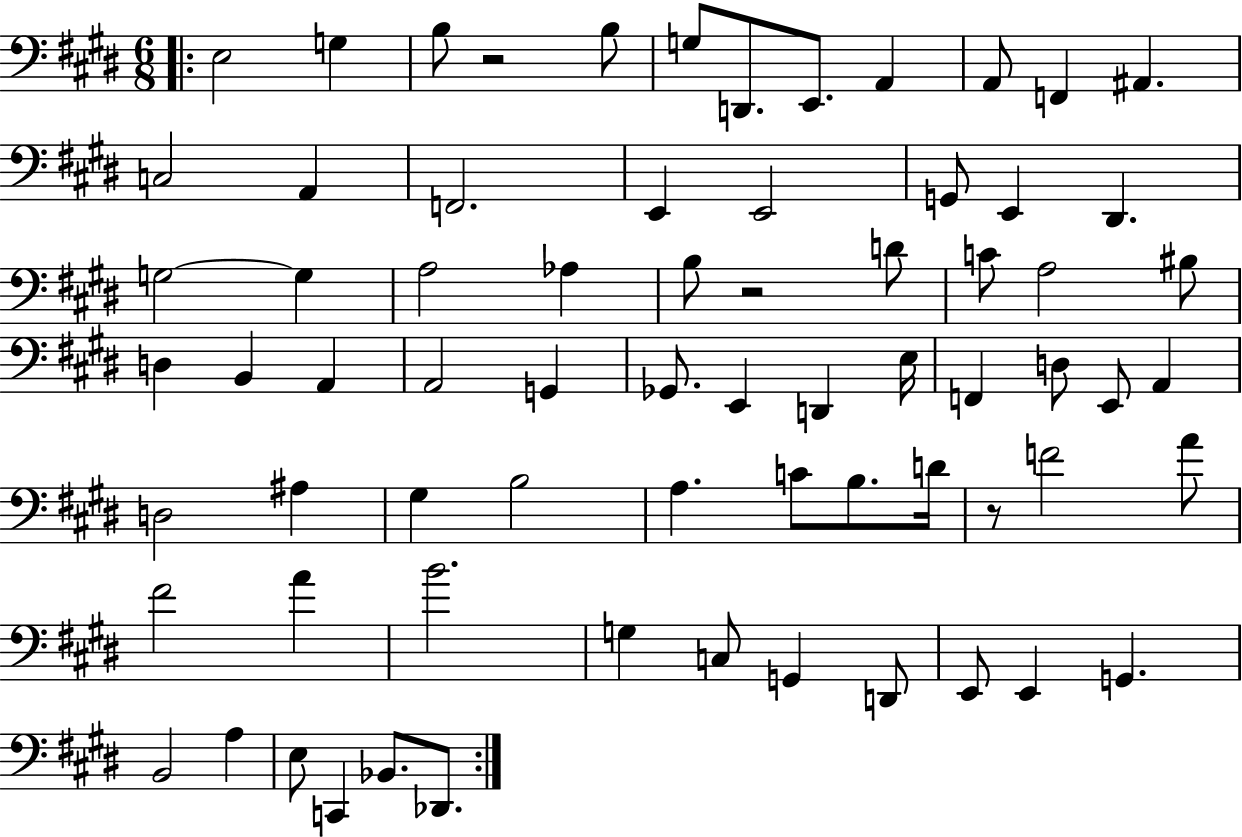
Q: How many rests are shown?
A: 3